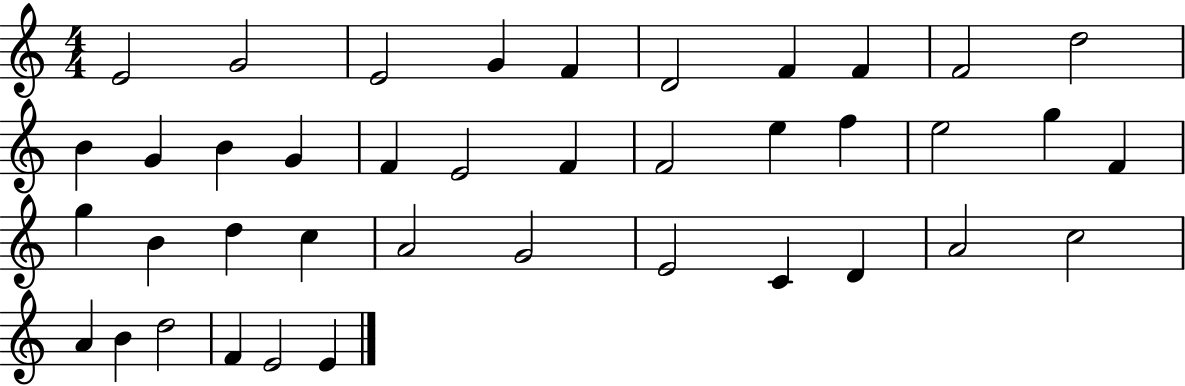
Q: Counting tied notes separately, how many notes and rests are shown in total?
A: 40